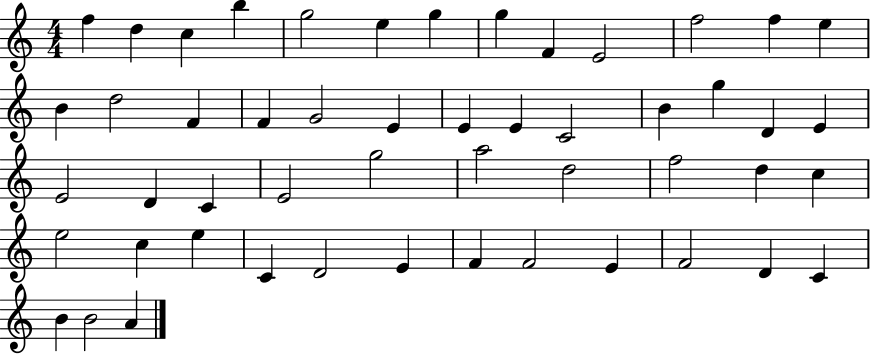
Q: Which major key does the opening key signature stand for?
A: C major